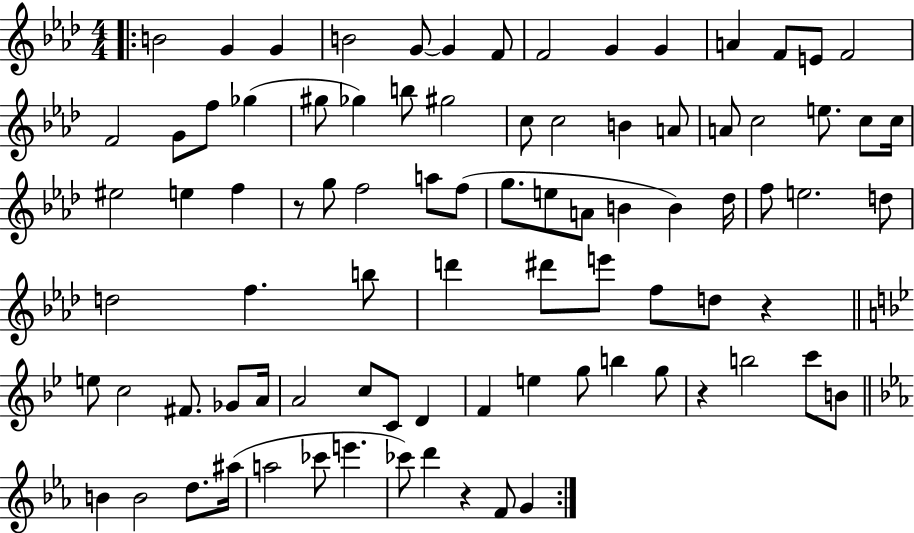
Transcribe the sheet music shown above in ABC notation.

X:1
T:
M:4/4
L:1/8
K:Ab
|: =B4 G2 G2 | =B4 G- G2 F | F4 G2 G2 | =A2 F =E F4 |
F4 G f (_g2 | ^g _g2) =b ^g4 | c c4 =B2 =A | =A c4 =e3/2 c c/2 |
^e4 =e2 f2 | z g f4 =a (f | g3/2 =e =A =B2 =B2) d/2 | f =e6 =d |
=d4 f3 =b | =d'2 ^d' =e' f =d z2 ||
K:Gm
=e c4 ^F3/2 _G A/2 | A4 c C D2 | F2 =e2 g =b2 g | z2 =b4 c' =B ||
K:Cm
=B2 =B4 d3/2 (^a/2 | =a4 _c' =e'3 | _c') d'2 z2 F G2 :|